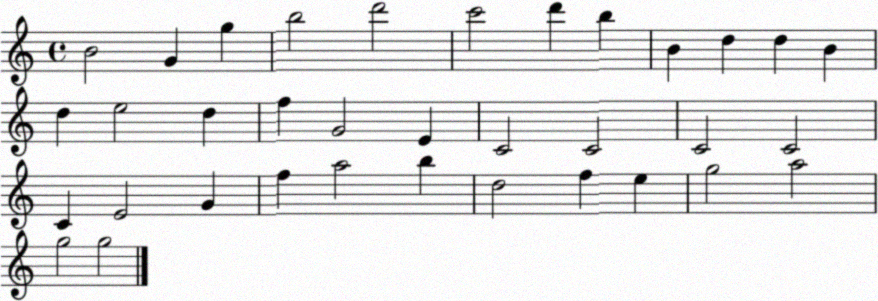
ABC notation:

X:1
T:
M:C
L:1/8
K:C
B4 G2 g2 | b4 d'4 | c'4 d'2 b2 | B2 d2 d2 B2 |
d2 e4 d2 | f2 G4 E2 | C4 C4 | C4 C4 |
C2 E4 G2 | f2 a4 b2 | d4 f2 e2 | g4 a4 |
g4 g4 |]